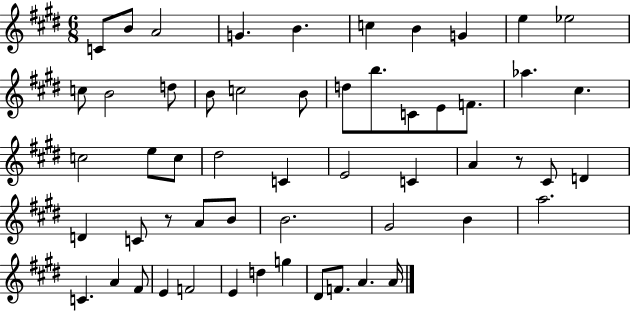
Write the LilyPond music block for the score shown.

{
  \clef treble
  \numericTimeSignature
  \time 6/8
  \key e \major
  c'8 b'8 a'2 | g'4. b'4. | c''4 b'4 g'4 | e''4 ees''2 | \break c''8 b'2 d''8 | b'8 c''2 b'8 | d''8 b''8. c'8 e'8 f'8. | aes''4. cis''4. | \break c''2 e''8 c''8 | dis''2 c'4 | e'2 c'4 | a'4 r8 cis'8 d'4 | \break d'4 c'8 r8 a'8 b'8 | b'2. | gis'2 b'4 | a''2. | \break c'4. a'4 fis'8 | e'4 f'2 | e'4 d''4 g''4 | dis'8 f'8. a'4. a'16 | \break \bar "|."
}